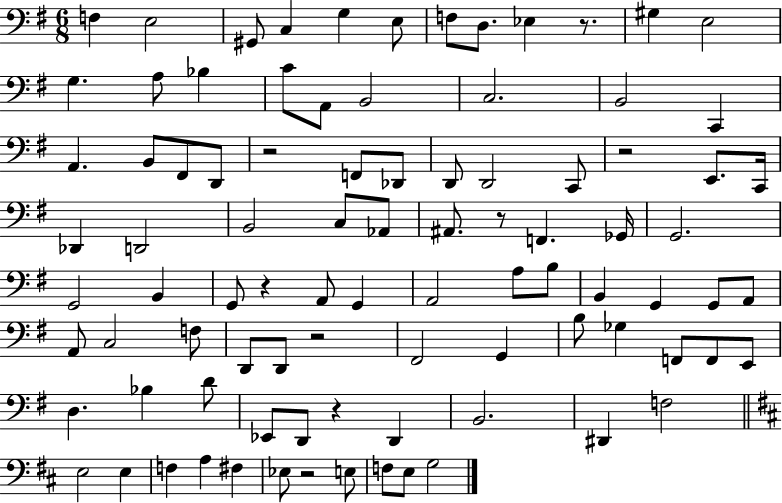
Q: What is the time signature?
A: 6/8